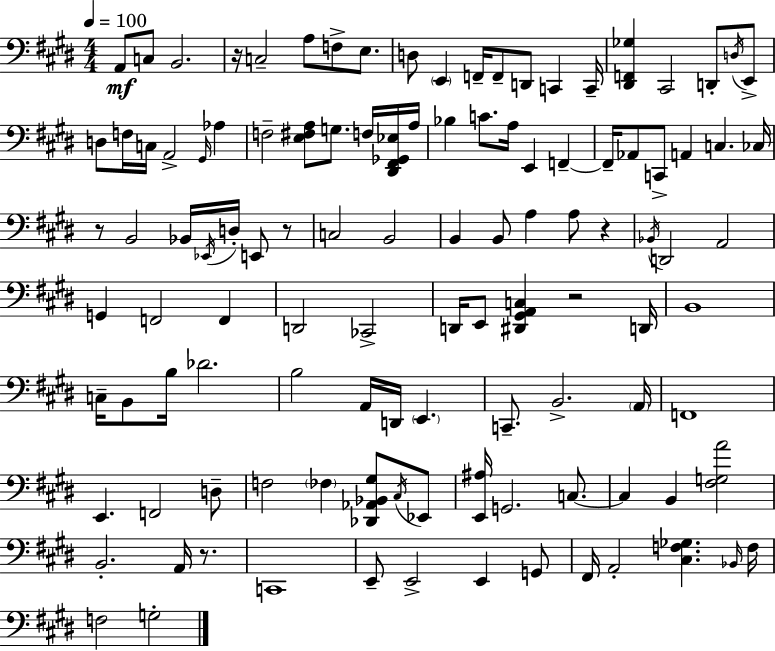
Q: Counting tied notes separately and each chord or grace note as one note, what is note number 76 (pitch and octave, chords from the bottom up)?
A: B2